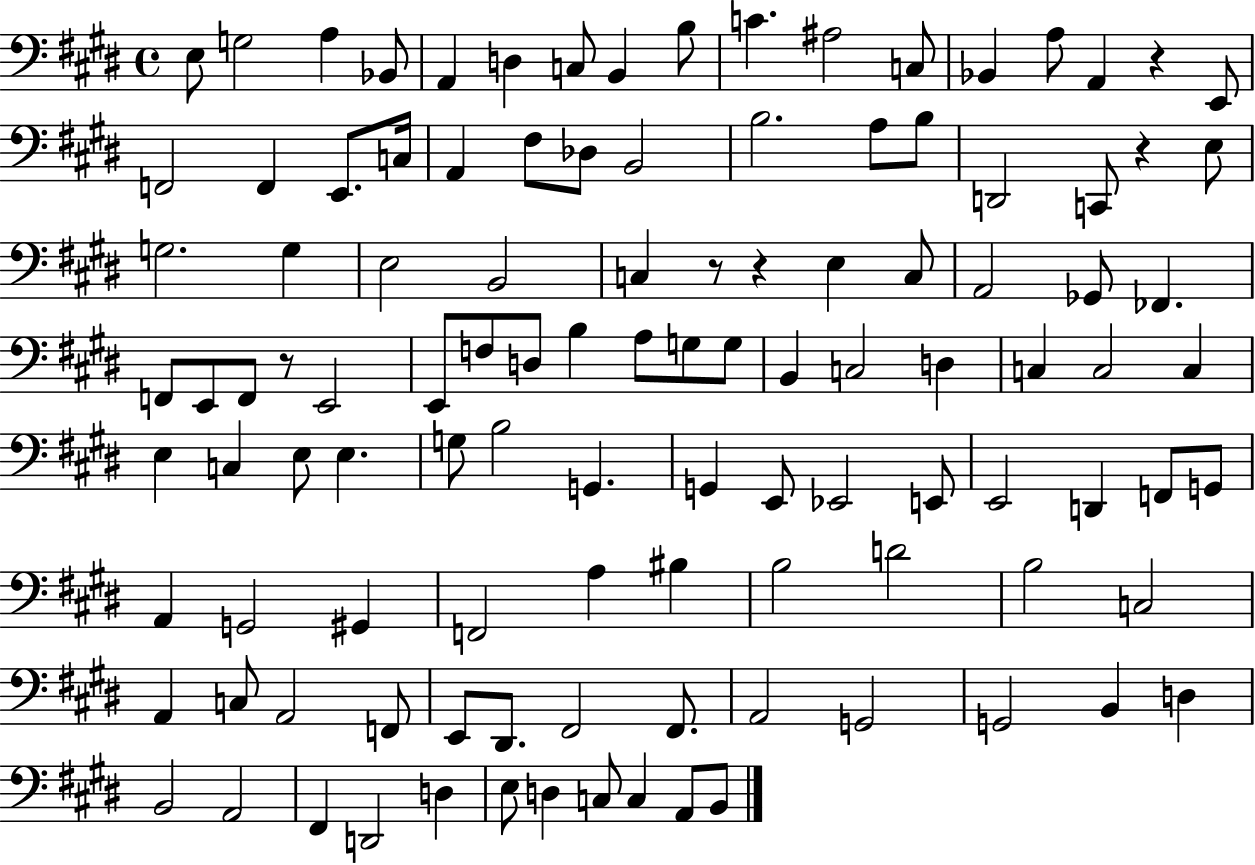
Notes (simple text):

E3/e G3/h A3/q Bb2/e A2/q D3/q C3/e B2/q B3/e C4/q. A#3/h C3/e Bb2/q A3/e A2/q R/q E2/e F2/h F2/q E2/e. C3/s A2/q F#3/e Db3/e B2/h B3/h. A3/e B3/e D2/h C2/e R/q E3/e G3/h. G3/q E3/h B2/h C3/q R/e R/q E3/q C3/e A2/h Gb2/e Fb2/q. F2/e E2/e F2/e R/e E2/h E2/e F3/e D3/e B3/q A3/e G3/e G3/e B2/q C3/h D3/q C3/q C3/h C3/q E3/q C3/q E3/e E3/q. G3/e B3/h G2/q. G2/q E2/e Eb2/h E2/e E2/h D2/q F2/e G2/e A2/q G2/h G#2/q F2/h A3/q B#3/q B3/h D4/h B3/h C3/h A2/q C3/e A2/h F2/e E2/e D#2/e. F#2/h F#2/e. A2/h G2/h G2/h B2/q D3/q B2/h A2/h F#2/q D2/h D3/q E3/e D3/q C3/e C3/q A2/e B2/e